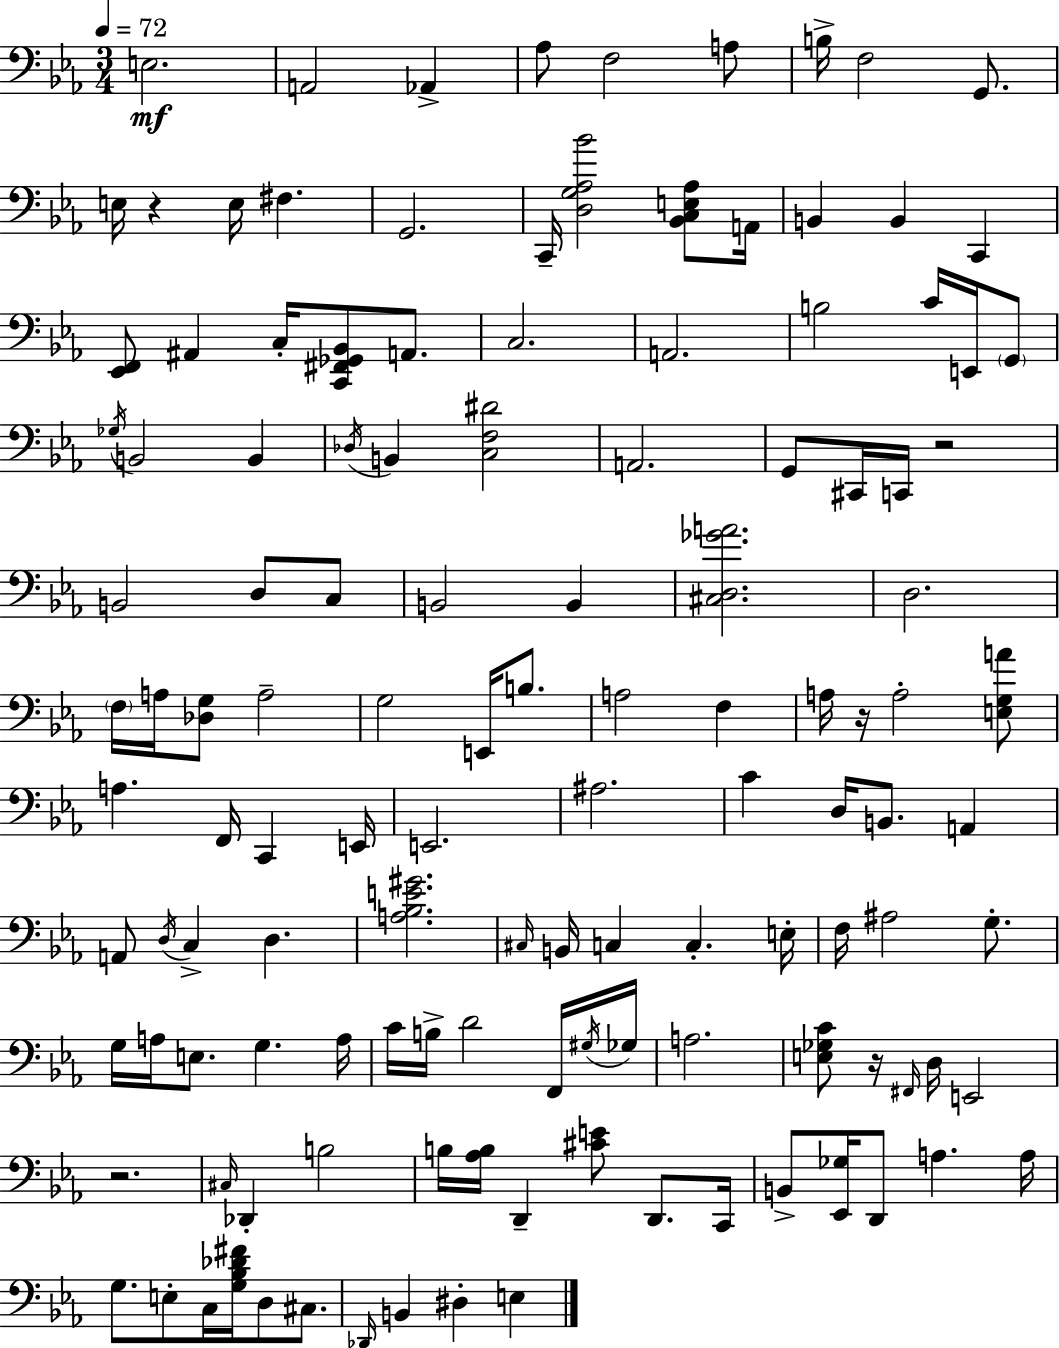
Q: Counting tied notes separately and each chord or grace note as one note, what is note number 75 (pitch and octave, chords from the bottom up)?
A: [A3,Bb3,E4,G#4]